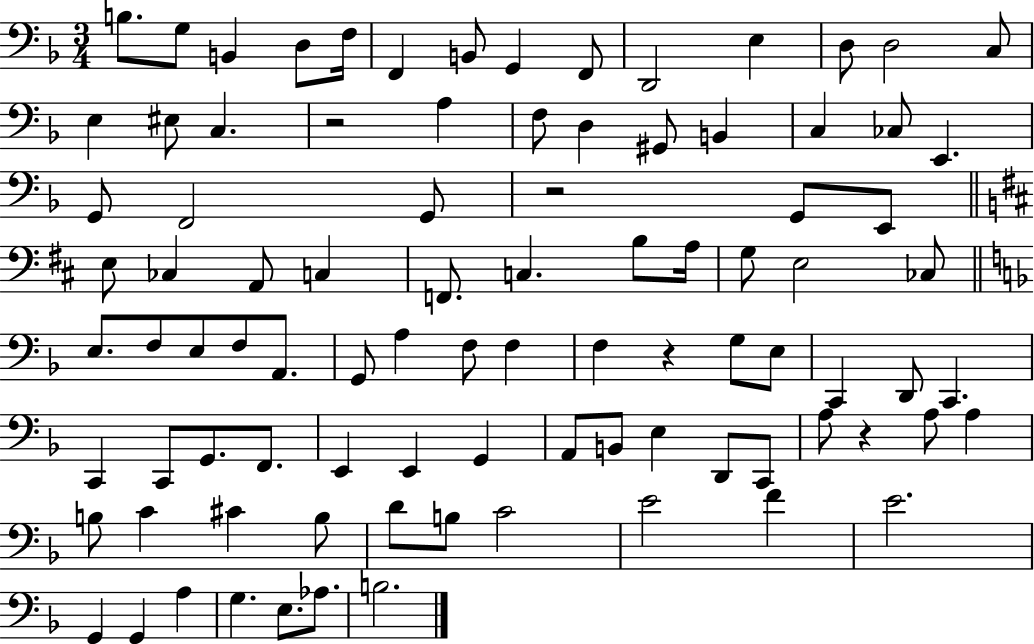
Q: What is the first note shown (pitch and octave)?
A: B3